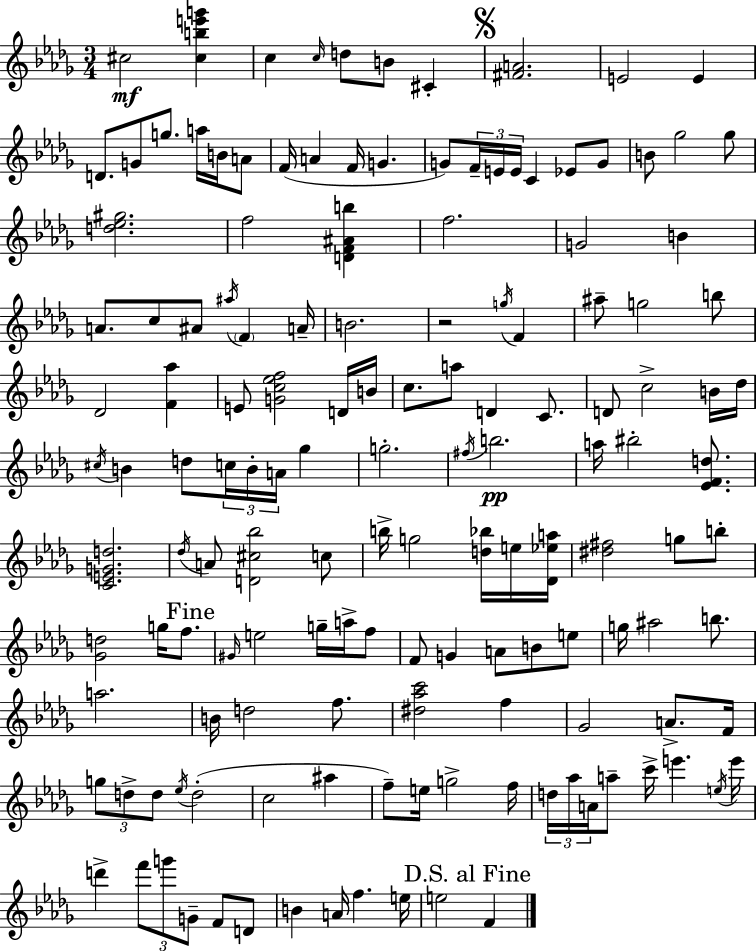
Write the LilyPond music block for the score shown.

{
  \clef treble
  \numericTimeSignature
  \time 3/4
  \key bes \minor
  cis''2\mf <cis'' b'' e''' g'''>4 | c''4 \grace { c''16 } d''8 b'8 cis'4-. | \mark \markup { \musicglyph "scripts.segno" } <fis' a'>2. | e'2 e'4 | \break d'8. g'8 g''8. a''16 b'16 a'8 | f'16( a'4 f'16 g'4. | g'8) \tuplet 3/2 { f'16-- e'16 e'16 } c'4 ees'8 g'8 | b'8 ges''2 ges''8 | \break <d'' ees'' gis''>2. | f''2 <d' f' ais' b''>4 | f''2. | g'2 b'4 | \break a'8. c''8 ais'8 \acciaccatura { ais''16 } \parenthesize f'4 a'16-- | b'2. | r2 \acciaccatura { g''16 } f'4 | ais''8-- g''2 b''8 | \break des'2 <f' aes''>4 | e'8 <g' c'' ees'' f''>2 d'16 b'16 | c''8. a''8 d'4 c'8. | d'8 c''2-> b'16 des''16 | \break \acciaccatura { cis''16 } b'4 d''8 \tuplet 3/2 { c''16 b'16-. a'16 } ges''4 | g''2.-. | \acciaccatura { fis''16 } b''2.\pp | a''16 bis''2-. <ees' f' d''>8. | \break <c' e' g' d''>2. | \acciaccatura { des''16 } a'8 <d' cis'' bes''>2 c''8 | b''16-> g''2 <d'' bes''>16 e''16 <des' ees'' a''>16 | <dis'' fis''>2 g''8 b''8-. | \break <ges' d''>2 g''16 f''8. | \once \override Score.RehearsalMark.break-visibility = #begin-of-line-invisible \once \override Score.RehearsalMark.self-alignment-X = #RIGHT \mark "Fine" \grace { gis'16 } e''2 g''16-- a''16-> f''8 | f'8 g'4 a'8 b'8 e''8 | g''16 ais''2 b''8. | \break a''2. | b'16 d''2 f''8. | <dis'' aes'' c'''>2 f''4 | ges'2 a'8.-> f'16 | \break \tuplet 3/2 { g''8 d''8-> d''8 } \acciaccatura { ees''16 } d''2-.( | c''2 ais''4 | f''8--) e''16 g''2-> f''16 | \tuplet 3/2 { d''16 aes''16 a'16 } a''8-- c'''16-> e'''4. \acciaccatura { e''16 } e'''16 | \break d'''4-> \tuplet 3/2 { f'''8 g'''8 g'8-- } f'8 d'8 | b'4 a'16 f''4. e''16 | e''2 f'4 | \once \override Score.RehearsalMark.break-visibility = #begin-of-line-invisible \once \override Score.RehearsalMark.self-alignment-X = #RIGHT \mark "D.S. al Fine" \bar "|."
}